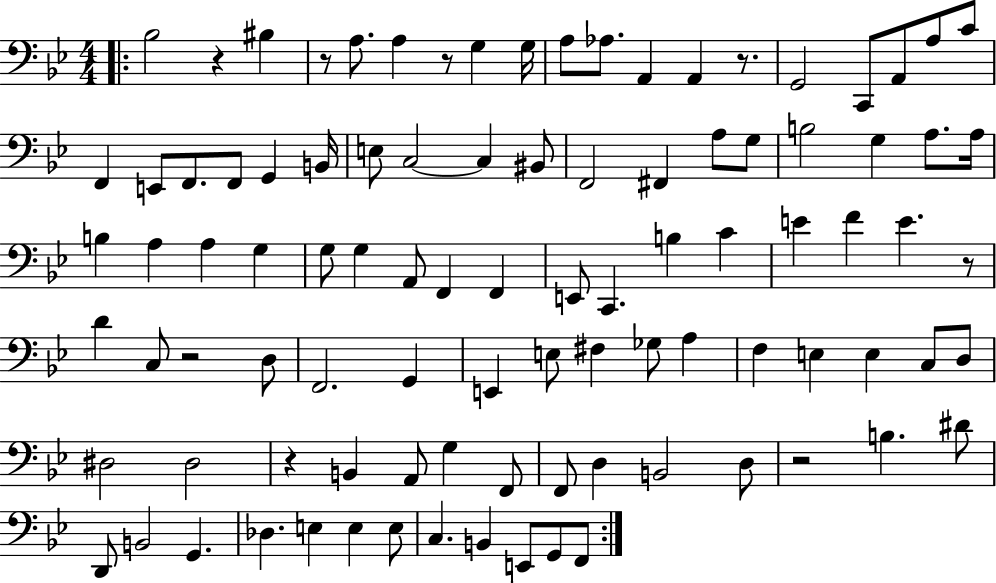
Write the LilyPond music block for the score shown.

{
  \clef bass
  \numericTimeSignature
  \time 4/4
  \key bes \major
  \repeat volta 2 { \bar ".|:" bes2 r4 bis4 | r8 a8. a4 r8 g4 g16 | a8 aes8. a,4 a,4 r8. | g,2 c,8 a,8 a8 c'8 | \break f,4 e,8 f,8. f,8 g,4 b,16 | e8 c2~ c4 bis,8 | f,2 fis,4 a8 g8 | b2 g4 a8. a16 | \break b4 a4 a4 g4 | g8 g4 a,8 f,4 f,4 | e,8 c,4. b4 c'4 | e'4 f'4 e'4. r8 | \break d'4 c8 r2 d8 | f,2. g,4 | e,4 e8 fis4 ges8 a4 | f4 e4 e4 c8 d8 | \break dis2 dis2 | r4 b,4 a,8 g4 f,8 | f,8 d4 b,2 d8 | r2 b4. dis'8 | \break d,8 b,2 g,4. | des4. e4 e4 e8 | c4. b,4 e,8 g,8 f,8 | }
}